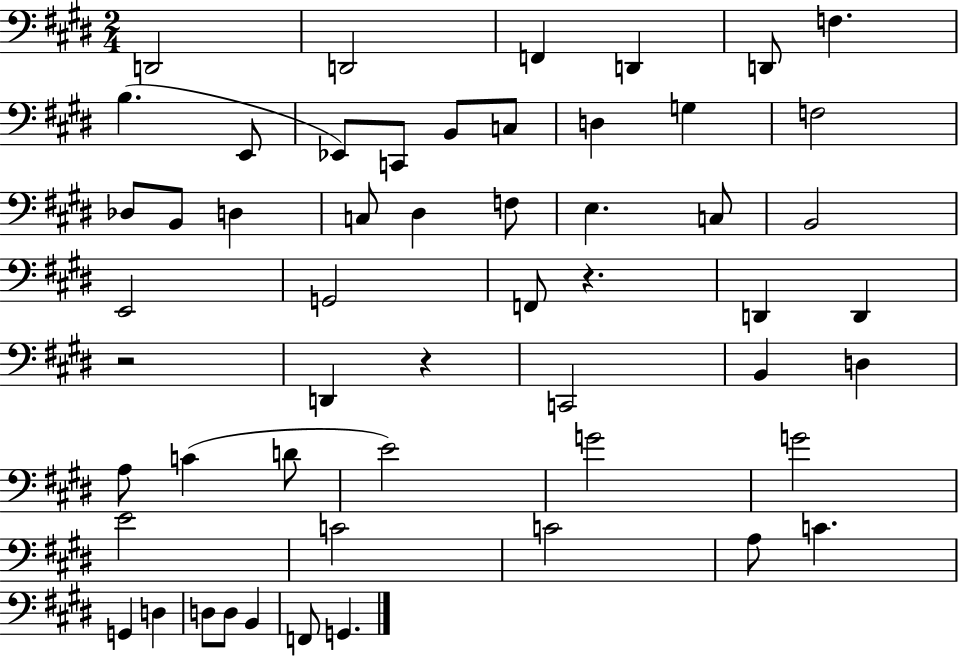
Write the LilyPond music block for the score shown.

{
  \clef bass
  \numericTimeSignature
  \time 2/4
  \key e \major
  d,2 | d,2 | f,4 d,4 | d,8 f4. | \break b4.( e,8 | ees,8) c,8 b,8 c8 | d4 g4 | f2 | \break des8 b,8 d4 | c8 dis4 f8 | e4. c8 | b,2 | \break e,2 | g,2 | f,8 r4. | d,4 d,4 | \break r2 | d,4 r4 | c,2 | b,4 d4 | \break a8 c'4( d'8 | e'2) | g'2 | g'2 | \break e'2 | c'2 | c'2 | a8 c'4. | \break g,4 d4 | d8 d8 b,4 | f,8 g,4. | \bar "|."
}